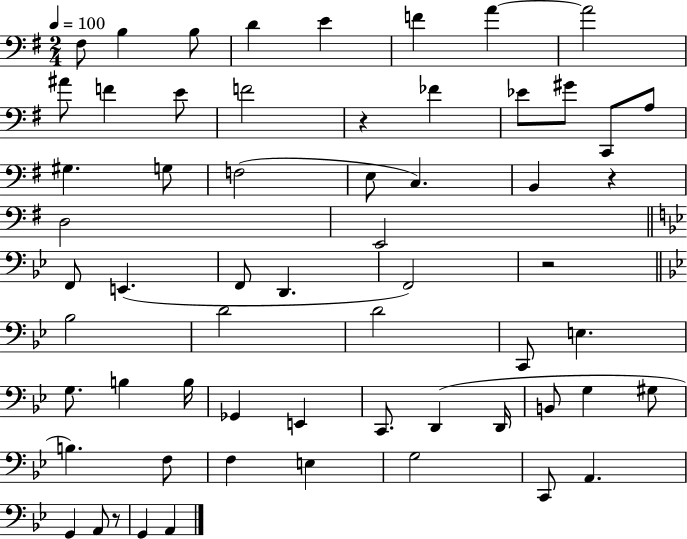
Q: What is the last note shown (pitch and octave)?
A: A2